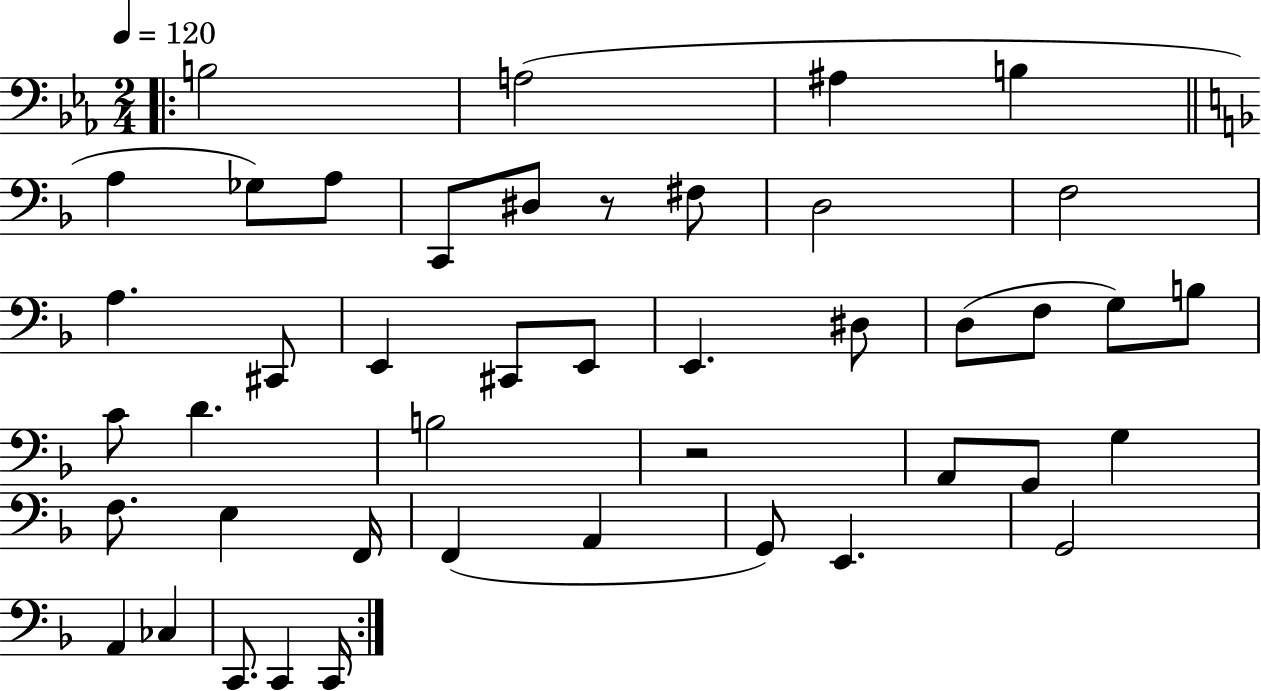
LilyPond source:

{
  \clef bass
  \numericTimeSignature
  \time 2/4
  \key ees \major
  \tempo 4 = 120
  \repeat volta 2 { \bar ".|:" b2 | a2( | ais4 b4 | \bar "||" \break \key d \minor a4 ges8) a8 | c,8 dis8 r8 fis8 | d2 | f2 | \break a4. cis,8 | e,4 cis,8 e,8 | e,4. dis8 | d8( f8 g8) b8 | \break c'8 d'4. | b2 | r2 | a,8 g,8 g4 | \break f8. e4 f,16 | f,4( a,4 | g,8) e,4. | g,2 | \break a,4 ces4 | c,8. c,4 c,16 | }
}